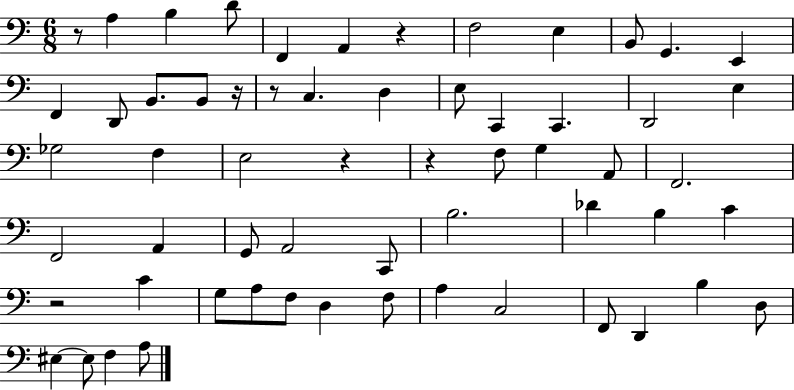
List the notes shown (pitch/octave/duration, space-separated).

R/e A3/q B3/q D4/e F2/q A2/q R/q F3/h E3/q B2/e G2/q. E2/q F2/q D2/e B2/e. B2/e R/s R/e C3/q. D3/q E3/e C2/q C2/q. D2/h E3/q Gb3/h F3/q E3/h R/q R/q F3/e G3/q A2/e F2/h. F2/h A2/q G2/e A2/h C2/e B3/h. Db4/q B3/q C4/q R/h C4/q G3/e A3/e F3/e D3/q F3/e A3/q C3/h F2/e D2/q B3/q D3/e E#3/q E#3/e F3/q A3/e